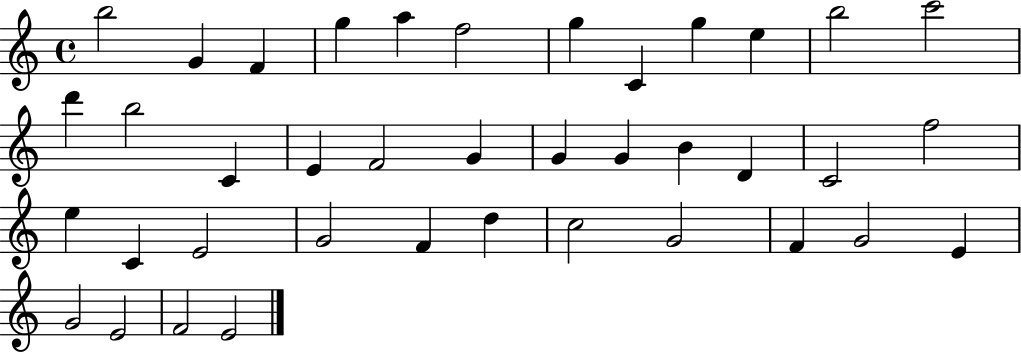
{
  \clef treble
  \time 4/4
  \defaultTimeSignature
  \key c \major
  b''2 g'4 f'4 | g''4 a''4 f''2 | g''4 c'4 g''4 e''4 | b''2 c'''2 | \break d'''4 b''2 c'4 | e'4 f'2 g'4 | g'4 g'4 b'4 d'4 | c'2 f''2 | \break e''4 c'4 e'2 | g'2 f'4 d''4 | c''2 g'2 | f'4 g'2 e'4 | \break g'2 e'2 | f'2 e'2 | \bar "|."
}